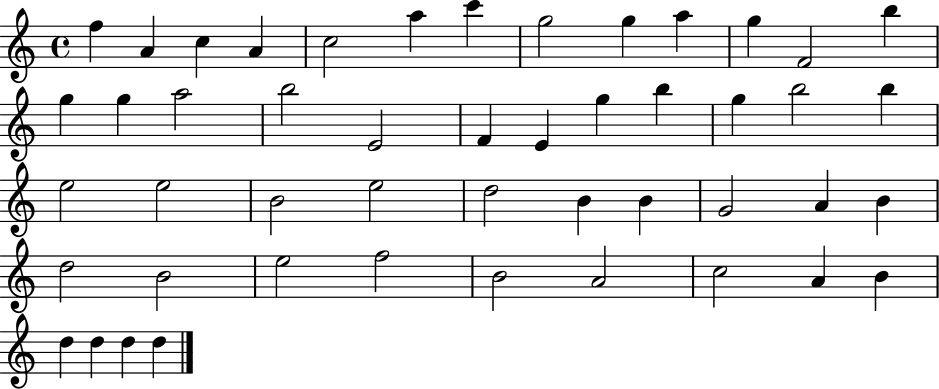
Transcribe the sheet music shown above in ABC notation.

X:1
T:
M:C
L:1/8
K:C
f2 A2 c2 A2 | c4 a2 c'2 | g4 g2 a2 | g2 F4 b2 |
g2 g2 a4 | b4 E4 | F2 E2 g2 b2 | g2 b4 b2 |
e4 e4 | B4 e4 | d4 B2 B2 | G4 A2 B2 |
d4 B4 | e4 f4 | B4 A4 | c4 A2 B2 |
d2 d2 d2 d2 |]